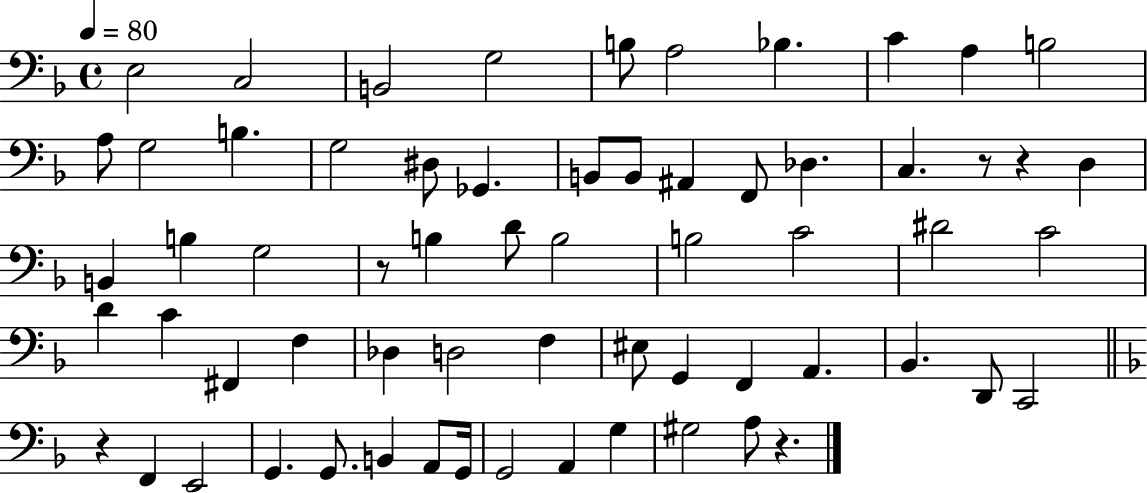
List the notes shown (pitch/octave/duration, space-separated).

E3/h C3/h B2/h G3/h B3/e A3/h Bb3/q. C4/q A3/q B3/h A3/e G3/h B3/q. G3/h D#3/e Gb2/q. B2/e B2/e A#2/q F2/e Db3/q. C3/q. R/e R/q D3/q B2/q B3/q G3/h R/e B3/q D4/e B3/h B3/h C4/h D#4/h C4/h D4/q C4/q F#2/q F3/q Db3/q D3/h F3/q E#3/e G2/q F2/q A2/q. Bb2/q. D2/e C2/h R/q F2/q E2/h G2/q. G2/e. B2/q A2/e G2/s G2/h A2/q G3/q G#3/h A3/e R/q.